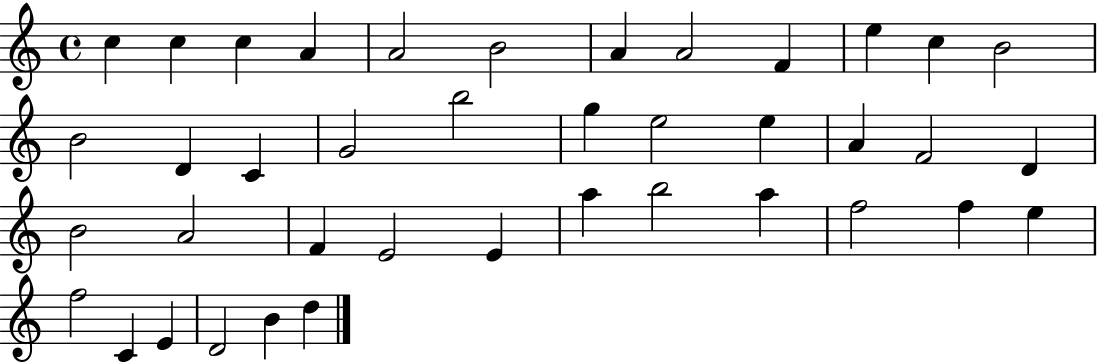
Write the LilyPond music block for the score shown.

{
  \clef treble
  \time 4/4
  \defaultTimeSignature
  \key c \major
  c''4 c''4 c''4 a'4 | a'2 b'2 | a'4 a'2 f'4 | e''4 c''4 b'2 | \break b'2 d'4 c'4 | g'2 b''2 | g''4 e''2 e''4 | a'4 f'2 d'4 | \break b'2 a'2 | f'4 e'2 e'4 | a''4 b''2 a''4 | f''2 f''4 e''4 | \break f''2 c'4 e'4 | d'2 b'4 d''4 | \bar "|."
}